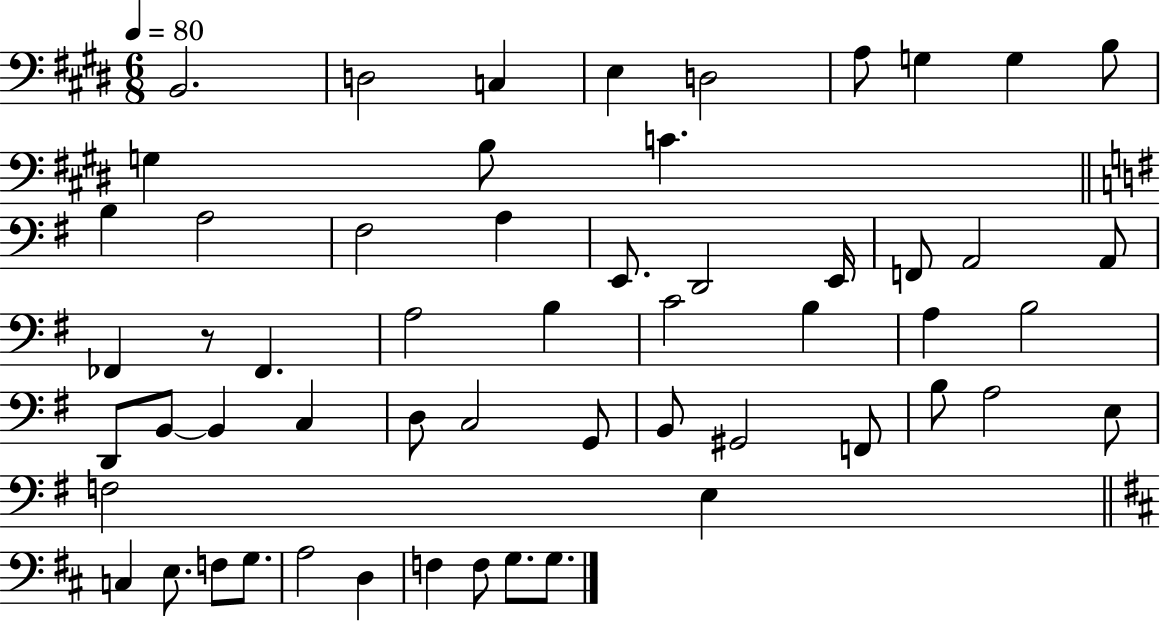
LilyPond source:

{
  \clef bass
  \numericTimeSignature
  \time 6/8
  \key e \major
  \tempo 4 = 80
  b,2. | d2 c4 | e4 d2 | a8 g4 g4 b8 | \break g4 b8 c'4. | \bar "||" \break \key g \major b4 a2 | fis2 a4 | e,8. d,2 e,16 | f,8 a,2 a,8 | \break fes,4 r8 fes,4. | a2 b4 | c'2 b4 | a4 b2 | \break d,8 b,8~ b,4 c4 | d8 c2 g,8 | b,8 gis,2 f,8 | b8 a2 e8 | \break f2 e4 | \bar "||" \break \key d \major c4 e8. f8 g8. | a2 d4 | f4 f8 g8. g8. | \bar "|."
}